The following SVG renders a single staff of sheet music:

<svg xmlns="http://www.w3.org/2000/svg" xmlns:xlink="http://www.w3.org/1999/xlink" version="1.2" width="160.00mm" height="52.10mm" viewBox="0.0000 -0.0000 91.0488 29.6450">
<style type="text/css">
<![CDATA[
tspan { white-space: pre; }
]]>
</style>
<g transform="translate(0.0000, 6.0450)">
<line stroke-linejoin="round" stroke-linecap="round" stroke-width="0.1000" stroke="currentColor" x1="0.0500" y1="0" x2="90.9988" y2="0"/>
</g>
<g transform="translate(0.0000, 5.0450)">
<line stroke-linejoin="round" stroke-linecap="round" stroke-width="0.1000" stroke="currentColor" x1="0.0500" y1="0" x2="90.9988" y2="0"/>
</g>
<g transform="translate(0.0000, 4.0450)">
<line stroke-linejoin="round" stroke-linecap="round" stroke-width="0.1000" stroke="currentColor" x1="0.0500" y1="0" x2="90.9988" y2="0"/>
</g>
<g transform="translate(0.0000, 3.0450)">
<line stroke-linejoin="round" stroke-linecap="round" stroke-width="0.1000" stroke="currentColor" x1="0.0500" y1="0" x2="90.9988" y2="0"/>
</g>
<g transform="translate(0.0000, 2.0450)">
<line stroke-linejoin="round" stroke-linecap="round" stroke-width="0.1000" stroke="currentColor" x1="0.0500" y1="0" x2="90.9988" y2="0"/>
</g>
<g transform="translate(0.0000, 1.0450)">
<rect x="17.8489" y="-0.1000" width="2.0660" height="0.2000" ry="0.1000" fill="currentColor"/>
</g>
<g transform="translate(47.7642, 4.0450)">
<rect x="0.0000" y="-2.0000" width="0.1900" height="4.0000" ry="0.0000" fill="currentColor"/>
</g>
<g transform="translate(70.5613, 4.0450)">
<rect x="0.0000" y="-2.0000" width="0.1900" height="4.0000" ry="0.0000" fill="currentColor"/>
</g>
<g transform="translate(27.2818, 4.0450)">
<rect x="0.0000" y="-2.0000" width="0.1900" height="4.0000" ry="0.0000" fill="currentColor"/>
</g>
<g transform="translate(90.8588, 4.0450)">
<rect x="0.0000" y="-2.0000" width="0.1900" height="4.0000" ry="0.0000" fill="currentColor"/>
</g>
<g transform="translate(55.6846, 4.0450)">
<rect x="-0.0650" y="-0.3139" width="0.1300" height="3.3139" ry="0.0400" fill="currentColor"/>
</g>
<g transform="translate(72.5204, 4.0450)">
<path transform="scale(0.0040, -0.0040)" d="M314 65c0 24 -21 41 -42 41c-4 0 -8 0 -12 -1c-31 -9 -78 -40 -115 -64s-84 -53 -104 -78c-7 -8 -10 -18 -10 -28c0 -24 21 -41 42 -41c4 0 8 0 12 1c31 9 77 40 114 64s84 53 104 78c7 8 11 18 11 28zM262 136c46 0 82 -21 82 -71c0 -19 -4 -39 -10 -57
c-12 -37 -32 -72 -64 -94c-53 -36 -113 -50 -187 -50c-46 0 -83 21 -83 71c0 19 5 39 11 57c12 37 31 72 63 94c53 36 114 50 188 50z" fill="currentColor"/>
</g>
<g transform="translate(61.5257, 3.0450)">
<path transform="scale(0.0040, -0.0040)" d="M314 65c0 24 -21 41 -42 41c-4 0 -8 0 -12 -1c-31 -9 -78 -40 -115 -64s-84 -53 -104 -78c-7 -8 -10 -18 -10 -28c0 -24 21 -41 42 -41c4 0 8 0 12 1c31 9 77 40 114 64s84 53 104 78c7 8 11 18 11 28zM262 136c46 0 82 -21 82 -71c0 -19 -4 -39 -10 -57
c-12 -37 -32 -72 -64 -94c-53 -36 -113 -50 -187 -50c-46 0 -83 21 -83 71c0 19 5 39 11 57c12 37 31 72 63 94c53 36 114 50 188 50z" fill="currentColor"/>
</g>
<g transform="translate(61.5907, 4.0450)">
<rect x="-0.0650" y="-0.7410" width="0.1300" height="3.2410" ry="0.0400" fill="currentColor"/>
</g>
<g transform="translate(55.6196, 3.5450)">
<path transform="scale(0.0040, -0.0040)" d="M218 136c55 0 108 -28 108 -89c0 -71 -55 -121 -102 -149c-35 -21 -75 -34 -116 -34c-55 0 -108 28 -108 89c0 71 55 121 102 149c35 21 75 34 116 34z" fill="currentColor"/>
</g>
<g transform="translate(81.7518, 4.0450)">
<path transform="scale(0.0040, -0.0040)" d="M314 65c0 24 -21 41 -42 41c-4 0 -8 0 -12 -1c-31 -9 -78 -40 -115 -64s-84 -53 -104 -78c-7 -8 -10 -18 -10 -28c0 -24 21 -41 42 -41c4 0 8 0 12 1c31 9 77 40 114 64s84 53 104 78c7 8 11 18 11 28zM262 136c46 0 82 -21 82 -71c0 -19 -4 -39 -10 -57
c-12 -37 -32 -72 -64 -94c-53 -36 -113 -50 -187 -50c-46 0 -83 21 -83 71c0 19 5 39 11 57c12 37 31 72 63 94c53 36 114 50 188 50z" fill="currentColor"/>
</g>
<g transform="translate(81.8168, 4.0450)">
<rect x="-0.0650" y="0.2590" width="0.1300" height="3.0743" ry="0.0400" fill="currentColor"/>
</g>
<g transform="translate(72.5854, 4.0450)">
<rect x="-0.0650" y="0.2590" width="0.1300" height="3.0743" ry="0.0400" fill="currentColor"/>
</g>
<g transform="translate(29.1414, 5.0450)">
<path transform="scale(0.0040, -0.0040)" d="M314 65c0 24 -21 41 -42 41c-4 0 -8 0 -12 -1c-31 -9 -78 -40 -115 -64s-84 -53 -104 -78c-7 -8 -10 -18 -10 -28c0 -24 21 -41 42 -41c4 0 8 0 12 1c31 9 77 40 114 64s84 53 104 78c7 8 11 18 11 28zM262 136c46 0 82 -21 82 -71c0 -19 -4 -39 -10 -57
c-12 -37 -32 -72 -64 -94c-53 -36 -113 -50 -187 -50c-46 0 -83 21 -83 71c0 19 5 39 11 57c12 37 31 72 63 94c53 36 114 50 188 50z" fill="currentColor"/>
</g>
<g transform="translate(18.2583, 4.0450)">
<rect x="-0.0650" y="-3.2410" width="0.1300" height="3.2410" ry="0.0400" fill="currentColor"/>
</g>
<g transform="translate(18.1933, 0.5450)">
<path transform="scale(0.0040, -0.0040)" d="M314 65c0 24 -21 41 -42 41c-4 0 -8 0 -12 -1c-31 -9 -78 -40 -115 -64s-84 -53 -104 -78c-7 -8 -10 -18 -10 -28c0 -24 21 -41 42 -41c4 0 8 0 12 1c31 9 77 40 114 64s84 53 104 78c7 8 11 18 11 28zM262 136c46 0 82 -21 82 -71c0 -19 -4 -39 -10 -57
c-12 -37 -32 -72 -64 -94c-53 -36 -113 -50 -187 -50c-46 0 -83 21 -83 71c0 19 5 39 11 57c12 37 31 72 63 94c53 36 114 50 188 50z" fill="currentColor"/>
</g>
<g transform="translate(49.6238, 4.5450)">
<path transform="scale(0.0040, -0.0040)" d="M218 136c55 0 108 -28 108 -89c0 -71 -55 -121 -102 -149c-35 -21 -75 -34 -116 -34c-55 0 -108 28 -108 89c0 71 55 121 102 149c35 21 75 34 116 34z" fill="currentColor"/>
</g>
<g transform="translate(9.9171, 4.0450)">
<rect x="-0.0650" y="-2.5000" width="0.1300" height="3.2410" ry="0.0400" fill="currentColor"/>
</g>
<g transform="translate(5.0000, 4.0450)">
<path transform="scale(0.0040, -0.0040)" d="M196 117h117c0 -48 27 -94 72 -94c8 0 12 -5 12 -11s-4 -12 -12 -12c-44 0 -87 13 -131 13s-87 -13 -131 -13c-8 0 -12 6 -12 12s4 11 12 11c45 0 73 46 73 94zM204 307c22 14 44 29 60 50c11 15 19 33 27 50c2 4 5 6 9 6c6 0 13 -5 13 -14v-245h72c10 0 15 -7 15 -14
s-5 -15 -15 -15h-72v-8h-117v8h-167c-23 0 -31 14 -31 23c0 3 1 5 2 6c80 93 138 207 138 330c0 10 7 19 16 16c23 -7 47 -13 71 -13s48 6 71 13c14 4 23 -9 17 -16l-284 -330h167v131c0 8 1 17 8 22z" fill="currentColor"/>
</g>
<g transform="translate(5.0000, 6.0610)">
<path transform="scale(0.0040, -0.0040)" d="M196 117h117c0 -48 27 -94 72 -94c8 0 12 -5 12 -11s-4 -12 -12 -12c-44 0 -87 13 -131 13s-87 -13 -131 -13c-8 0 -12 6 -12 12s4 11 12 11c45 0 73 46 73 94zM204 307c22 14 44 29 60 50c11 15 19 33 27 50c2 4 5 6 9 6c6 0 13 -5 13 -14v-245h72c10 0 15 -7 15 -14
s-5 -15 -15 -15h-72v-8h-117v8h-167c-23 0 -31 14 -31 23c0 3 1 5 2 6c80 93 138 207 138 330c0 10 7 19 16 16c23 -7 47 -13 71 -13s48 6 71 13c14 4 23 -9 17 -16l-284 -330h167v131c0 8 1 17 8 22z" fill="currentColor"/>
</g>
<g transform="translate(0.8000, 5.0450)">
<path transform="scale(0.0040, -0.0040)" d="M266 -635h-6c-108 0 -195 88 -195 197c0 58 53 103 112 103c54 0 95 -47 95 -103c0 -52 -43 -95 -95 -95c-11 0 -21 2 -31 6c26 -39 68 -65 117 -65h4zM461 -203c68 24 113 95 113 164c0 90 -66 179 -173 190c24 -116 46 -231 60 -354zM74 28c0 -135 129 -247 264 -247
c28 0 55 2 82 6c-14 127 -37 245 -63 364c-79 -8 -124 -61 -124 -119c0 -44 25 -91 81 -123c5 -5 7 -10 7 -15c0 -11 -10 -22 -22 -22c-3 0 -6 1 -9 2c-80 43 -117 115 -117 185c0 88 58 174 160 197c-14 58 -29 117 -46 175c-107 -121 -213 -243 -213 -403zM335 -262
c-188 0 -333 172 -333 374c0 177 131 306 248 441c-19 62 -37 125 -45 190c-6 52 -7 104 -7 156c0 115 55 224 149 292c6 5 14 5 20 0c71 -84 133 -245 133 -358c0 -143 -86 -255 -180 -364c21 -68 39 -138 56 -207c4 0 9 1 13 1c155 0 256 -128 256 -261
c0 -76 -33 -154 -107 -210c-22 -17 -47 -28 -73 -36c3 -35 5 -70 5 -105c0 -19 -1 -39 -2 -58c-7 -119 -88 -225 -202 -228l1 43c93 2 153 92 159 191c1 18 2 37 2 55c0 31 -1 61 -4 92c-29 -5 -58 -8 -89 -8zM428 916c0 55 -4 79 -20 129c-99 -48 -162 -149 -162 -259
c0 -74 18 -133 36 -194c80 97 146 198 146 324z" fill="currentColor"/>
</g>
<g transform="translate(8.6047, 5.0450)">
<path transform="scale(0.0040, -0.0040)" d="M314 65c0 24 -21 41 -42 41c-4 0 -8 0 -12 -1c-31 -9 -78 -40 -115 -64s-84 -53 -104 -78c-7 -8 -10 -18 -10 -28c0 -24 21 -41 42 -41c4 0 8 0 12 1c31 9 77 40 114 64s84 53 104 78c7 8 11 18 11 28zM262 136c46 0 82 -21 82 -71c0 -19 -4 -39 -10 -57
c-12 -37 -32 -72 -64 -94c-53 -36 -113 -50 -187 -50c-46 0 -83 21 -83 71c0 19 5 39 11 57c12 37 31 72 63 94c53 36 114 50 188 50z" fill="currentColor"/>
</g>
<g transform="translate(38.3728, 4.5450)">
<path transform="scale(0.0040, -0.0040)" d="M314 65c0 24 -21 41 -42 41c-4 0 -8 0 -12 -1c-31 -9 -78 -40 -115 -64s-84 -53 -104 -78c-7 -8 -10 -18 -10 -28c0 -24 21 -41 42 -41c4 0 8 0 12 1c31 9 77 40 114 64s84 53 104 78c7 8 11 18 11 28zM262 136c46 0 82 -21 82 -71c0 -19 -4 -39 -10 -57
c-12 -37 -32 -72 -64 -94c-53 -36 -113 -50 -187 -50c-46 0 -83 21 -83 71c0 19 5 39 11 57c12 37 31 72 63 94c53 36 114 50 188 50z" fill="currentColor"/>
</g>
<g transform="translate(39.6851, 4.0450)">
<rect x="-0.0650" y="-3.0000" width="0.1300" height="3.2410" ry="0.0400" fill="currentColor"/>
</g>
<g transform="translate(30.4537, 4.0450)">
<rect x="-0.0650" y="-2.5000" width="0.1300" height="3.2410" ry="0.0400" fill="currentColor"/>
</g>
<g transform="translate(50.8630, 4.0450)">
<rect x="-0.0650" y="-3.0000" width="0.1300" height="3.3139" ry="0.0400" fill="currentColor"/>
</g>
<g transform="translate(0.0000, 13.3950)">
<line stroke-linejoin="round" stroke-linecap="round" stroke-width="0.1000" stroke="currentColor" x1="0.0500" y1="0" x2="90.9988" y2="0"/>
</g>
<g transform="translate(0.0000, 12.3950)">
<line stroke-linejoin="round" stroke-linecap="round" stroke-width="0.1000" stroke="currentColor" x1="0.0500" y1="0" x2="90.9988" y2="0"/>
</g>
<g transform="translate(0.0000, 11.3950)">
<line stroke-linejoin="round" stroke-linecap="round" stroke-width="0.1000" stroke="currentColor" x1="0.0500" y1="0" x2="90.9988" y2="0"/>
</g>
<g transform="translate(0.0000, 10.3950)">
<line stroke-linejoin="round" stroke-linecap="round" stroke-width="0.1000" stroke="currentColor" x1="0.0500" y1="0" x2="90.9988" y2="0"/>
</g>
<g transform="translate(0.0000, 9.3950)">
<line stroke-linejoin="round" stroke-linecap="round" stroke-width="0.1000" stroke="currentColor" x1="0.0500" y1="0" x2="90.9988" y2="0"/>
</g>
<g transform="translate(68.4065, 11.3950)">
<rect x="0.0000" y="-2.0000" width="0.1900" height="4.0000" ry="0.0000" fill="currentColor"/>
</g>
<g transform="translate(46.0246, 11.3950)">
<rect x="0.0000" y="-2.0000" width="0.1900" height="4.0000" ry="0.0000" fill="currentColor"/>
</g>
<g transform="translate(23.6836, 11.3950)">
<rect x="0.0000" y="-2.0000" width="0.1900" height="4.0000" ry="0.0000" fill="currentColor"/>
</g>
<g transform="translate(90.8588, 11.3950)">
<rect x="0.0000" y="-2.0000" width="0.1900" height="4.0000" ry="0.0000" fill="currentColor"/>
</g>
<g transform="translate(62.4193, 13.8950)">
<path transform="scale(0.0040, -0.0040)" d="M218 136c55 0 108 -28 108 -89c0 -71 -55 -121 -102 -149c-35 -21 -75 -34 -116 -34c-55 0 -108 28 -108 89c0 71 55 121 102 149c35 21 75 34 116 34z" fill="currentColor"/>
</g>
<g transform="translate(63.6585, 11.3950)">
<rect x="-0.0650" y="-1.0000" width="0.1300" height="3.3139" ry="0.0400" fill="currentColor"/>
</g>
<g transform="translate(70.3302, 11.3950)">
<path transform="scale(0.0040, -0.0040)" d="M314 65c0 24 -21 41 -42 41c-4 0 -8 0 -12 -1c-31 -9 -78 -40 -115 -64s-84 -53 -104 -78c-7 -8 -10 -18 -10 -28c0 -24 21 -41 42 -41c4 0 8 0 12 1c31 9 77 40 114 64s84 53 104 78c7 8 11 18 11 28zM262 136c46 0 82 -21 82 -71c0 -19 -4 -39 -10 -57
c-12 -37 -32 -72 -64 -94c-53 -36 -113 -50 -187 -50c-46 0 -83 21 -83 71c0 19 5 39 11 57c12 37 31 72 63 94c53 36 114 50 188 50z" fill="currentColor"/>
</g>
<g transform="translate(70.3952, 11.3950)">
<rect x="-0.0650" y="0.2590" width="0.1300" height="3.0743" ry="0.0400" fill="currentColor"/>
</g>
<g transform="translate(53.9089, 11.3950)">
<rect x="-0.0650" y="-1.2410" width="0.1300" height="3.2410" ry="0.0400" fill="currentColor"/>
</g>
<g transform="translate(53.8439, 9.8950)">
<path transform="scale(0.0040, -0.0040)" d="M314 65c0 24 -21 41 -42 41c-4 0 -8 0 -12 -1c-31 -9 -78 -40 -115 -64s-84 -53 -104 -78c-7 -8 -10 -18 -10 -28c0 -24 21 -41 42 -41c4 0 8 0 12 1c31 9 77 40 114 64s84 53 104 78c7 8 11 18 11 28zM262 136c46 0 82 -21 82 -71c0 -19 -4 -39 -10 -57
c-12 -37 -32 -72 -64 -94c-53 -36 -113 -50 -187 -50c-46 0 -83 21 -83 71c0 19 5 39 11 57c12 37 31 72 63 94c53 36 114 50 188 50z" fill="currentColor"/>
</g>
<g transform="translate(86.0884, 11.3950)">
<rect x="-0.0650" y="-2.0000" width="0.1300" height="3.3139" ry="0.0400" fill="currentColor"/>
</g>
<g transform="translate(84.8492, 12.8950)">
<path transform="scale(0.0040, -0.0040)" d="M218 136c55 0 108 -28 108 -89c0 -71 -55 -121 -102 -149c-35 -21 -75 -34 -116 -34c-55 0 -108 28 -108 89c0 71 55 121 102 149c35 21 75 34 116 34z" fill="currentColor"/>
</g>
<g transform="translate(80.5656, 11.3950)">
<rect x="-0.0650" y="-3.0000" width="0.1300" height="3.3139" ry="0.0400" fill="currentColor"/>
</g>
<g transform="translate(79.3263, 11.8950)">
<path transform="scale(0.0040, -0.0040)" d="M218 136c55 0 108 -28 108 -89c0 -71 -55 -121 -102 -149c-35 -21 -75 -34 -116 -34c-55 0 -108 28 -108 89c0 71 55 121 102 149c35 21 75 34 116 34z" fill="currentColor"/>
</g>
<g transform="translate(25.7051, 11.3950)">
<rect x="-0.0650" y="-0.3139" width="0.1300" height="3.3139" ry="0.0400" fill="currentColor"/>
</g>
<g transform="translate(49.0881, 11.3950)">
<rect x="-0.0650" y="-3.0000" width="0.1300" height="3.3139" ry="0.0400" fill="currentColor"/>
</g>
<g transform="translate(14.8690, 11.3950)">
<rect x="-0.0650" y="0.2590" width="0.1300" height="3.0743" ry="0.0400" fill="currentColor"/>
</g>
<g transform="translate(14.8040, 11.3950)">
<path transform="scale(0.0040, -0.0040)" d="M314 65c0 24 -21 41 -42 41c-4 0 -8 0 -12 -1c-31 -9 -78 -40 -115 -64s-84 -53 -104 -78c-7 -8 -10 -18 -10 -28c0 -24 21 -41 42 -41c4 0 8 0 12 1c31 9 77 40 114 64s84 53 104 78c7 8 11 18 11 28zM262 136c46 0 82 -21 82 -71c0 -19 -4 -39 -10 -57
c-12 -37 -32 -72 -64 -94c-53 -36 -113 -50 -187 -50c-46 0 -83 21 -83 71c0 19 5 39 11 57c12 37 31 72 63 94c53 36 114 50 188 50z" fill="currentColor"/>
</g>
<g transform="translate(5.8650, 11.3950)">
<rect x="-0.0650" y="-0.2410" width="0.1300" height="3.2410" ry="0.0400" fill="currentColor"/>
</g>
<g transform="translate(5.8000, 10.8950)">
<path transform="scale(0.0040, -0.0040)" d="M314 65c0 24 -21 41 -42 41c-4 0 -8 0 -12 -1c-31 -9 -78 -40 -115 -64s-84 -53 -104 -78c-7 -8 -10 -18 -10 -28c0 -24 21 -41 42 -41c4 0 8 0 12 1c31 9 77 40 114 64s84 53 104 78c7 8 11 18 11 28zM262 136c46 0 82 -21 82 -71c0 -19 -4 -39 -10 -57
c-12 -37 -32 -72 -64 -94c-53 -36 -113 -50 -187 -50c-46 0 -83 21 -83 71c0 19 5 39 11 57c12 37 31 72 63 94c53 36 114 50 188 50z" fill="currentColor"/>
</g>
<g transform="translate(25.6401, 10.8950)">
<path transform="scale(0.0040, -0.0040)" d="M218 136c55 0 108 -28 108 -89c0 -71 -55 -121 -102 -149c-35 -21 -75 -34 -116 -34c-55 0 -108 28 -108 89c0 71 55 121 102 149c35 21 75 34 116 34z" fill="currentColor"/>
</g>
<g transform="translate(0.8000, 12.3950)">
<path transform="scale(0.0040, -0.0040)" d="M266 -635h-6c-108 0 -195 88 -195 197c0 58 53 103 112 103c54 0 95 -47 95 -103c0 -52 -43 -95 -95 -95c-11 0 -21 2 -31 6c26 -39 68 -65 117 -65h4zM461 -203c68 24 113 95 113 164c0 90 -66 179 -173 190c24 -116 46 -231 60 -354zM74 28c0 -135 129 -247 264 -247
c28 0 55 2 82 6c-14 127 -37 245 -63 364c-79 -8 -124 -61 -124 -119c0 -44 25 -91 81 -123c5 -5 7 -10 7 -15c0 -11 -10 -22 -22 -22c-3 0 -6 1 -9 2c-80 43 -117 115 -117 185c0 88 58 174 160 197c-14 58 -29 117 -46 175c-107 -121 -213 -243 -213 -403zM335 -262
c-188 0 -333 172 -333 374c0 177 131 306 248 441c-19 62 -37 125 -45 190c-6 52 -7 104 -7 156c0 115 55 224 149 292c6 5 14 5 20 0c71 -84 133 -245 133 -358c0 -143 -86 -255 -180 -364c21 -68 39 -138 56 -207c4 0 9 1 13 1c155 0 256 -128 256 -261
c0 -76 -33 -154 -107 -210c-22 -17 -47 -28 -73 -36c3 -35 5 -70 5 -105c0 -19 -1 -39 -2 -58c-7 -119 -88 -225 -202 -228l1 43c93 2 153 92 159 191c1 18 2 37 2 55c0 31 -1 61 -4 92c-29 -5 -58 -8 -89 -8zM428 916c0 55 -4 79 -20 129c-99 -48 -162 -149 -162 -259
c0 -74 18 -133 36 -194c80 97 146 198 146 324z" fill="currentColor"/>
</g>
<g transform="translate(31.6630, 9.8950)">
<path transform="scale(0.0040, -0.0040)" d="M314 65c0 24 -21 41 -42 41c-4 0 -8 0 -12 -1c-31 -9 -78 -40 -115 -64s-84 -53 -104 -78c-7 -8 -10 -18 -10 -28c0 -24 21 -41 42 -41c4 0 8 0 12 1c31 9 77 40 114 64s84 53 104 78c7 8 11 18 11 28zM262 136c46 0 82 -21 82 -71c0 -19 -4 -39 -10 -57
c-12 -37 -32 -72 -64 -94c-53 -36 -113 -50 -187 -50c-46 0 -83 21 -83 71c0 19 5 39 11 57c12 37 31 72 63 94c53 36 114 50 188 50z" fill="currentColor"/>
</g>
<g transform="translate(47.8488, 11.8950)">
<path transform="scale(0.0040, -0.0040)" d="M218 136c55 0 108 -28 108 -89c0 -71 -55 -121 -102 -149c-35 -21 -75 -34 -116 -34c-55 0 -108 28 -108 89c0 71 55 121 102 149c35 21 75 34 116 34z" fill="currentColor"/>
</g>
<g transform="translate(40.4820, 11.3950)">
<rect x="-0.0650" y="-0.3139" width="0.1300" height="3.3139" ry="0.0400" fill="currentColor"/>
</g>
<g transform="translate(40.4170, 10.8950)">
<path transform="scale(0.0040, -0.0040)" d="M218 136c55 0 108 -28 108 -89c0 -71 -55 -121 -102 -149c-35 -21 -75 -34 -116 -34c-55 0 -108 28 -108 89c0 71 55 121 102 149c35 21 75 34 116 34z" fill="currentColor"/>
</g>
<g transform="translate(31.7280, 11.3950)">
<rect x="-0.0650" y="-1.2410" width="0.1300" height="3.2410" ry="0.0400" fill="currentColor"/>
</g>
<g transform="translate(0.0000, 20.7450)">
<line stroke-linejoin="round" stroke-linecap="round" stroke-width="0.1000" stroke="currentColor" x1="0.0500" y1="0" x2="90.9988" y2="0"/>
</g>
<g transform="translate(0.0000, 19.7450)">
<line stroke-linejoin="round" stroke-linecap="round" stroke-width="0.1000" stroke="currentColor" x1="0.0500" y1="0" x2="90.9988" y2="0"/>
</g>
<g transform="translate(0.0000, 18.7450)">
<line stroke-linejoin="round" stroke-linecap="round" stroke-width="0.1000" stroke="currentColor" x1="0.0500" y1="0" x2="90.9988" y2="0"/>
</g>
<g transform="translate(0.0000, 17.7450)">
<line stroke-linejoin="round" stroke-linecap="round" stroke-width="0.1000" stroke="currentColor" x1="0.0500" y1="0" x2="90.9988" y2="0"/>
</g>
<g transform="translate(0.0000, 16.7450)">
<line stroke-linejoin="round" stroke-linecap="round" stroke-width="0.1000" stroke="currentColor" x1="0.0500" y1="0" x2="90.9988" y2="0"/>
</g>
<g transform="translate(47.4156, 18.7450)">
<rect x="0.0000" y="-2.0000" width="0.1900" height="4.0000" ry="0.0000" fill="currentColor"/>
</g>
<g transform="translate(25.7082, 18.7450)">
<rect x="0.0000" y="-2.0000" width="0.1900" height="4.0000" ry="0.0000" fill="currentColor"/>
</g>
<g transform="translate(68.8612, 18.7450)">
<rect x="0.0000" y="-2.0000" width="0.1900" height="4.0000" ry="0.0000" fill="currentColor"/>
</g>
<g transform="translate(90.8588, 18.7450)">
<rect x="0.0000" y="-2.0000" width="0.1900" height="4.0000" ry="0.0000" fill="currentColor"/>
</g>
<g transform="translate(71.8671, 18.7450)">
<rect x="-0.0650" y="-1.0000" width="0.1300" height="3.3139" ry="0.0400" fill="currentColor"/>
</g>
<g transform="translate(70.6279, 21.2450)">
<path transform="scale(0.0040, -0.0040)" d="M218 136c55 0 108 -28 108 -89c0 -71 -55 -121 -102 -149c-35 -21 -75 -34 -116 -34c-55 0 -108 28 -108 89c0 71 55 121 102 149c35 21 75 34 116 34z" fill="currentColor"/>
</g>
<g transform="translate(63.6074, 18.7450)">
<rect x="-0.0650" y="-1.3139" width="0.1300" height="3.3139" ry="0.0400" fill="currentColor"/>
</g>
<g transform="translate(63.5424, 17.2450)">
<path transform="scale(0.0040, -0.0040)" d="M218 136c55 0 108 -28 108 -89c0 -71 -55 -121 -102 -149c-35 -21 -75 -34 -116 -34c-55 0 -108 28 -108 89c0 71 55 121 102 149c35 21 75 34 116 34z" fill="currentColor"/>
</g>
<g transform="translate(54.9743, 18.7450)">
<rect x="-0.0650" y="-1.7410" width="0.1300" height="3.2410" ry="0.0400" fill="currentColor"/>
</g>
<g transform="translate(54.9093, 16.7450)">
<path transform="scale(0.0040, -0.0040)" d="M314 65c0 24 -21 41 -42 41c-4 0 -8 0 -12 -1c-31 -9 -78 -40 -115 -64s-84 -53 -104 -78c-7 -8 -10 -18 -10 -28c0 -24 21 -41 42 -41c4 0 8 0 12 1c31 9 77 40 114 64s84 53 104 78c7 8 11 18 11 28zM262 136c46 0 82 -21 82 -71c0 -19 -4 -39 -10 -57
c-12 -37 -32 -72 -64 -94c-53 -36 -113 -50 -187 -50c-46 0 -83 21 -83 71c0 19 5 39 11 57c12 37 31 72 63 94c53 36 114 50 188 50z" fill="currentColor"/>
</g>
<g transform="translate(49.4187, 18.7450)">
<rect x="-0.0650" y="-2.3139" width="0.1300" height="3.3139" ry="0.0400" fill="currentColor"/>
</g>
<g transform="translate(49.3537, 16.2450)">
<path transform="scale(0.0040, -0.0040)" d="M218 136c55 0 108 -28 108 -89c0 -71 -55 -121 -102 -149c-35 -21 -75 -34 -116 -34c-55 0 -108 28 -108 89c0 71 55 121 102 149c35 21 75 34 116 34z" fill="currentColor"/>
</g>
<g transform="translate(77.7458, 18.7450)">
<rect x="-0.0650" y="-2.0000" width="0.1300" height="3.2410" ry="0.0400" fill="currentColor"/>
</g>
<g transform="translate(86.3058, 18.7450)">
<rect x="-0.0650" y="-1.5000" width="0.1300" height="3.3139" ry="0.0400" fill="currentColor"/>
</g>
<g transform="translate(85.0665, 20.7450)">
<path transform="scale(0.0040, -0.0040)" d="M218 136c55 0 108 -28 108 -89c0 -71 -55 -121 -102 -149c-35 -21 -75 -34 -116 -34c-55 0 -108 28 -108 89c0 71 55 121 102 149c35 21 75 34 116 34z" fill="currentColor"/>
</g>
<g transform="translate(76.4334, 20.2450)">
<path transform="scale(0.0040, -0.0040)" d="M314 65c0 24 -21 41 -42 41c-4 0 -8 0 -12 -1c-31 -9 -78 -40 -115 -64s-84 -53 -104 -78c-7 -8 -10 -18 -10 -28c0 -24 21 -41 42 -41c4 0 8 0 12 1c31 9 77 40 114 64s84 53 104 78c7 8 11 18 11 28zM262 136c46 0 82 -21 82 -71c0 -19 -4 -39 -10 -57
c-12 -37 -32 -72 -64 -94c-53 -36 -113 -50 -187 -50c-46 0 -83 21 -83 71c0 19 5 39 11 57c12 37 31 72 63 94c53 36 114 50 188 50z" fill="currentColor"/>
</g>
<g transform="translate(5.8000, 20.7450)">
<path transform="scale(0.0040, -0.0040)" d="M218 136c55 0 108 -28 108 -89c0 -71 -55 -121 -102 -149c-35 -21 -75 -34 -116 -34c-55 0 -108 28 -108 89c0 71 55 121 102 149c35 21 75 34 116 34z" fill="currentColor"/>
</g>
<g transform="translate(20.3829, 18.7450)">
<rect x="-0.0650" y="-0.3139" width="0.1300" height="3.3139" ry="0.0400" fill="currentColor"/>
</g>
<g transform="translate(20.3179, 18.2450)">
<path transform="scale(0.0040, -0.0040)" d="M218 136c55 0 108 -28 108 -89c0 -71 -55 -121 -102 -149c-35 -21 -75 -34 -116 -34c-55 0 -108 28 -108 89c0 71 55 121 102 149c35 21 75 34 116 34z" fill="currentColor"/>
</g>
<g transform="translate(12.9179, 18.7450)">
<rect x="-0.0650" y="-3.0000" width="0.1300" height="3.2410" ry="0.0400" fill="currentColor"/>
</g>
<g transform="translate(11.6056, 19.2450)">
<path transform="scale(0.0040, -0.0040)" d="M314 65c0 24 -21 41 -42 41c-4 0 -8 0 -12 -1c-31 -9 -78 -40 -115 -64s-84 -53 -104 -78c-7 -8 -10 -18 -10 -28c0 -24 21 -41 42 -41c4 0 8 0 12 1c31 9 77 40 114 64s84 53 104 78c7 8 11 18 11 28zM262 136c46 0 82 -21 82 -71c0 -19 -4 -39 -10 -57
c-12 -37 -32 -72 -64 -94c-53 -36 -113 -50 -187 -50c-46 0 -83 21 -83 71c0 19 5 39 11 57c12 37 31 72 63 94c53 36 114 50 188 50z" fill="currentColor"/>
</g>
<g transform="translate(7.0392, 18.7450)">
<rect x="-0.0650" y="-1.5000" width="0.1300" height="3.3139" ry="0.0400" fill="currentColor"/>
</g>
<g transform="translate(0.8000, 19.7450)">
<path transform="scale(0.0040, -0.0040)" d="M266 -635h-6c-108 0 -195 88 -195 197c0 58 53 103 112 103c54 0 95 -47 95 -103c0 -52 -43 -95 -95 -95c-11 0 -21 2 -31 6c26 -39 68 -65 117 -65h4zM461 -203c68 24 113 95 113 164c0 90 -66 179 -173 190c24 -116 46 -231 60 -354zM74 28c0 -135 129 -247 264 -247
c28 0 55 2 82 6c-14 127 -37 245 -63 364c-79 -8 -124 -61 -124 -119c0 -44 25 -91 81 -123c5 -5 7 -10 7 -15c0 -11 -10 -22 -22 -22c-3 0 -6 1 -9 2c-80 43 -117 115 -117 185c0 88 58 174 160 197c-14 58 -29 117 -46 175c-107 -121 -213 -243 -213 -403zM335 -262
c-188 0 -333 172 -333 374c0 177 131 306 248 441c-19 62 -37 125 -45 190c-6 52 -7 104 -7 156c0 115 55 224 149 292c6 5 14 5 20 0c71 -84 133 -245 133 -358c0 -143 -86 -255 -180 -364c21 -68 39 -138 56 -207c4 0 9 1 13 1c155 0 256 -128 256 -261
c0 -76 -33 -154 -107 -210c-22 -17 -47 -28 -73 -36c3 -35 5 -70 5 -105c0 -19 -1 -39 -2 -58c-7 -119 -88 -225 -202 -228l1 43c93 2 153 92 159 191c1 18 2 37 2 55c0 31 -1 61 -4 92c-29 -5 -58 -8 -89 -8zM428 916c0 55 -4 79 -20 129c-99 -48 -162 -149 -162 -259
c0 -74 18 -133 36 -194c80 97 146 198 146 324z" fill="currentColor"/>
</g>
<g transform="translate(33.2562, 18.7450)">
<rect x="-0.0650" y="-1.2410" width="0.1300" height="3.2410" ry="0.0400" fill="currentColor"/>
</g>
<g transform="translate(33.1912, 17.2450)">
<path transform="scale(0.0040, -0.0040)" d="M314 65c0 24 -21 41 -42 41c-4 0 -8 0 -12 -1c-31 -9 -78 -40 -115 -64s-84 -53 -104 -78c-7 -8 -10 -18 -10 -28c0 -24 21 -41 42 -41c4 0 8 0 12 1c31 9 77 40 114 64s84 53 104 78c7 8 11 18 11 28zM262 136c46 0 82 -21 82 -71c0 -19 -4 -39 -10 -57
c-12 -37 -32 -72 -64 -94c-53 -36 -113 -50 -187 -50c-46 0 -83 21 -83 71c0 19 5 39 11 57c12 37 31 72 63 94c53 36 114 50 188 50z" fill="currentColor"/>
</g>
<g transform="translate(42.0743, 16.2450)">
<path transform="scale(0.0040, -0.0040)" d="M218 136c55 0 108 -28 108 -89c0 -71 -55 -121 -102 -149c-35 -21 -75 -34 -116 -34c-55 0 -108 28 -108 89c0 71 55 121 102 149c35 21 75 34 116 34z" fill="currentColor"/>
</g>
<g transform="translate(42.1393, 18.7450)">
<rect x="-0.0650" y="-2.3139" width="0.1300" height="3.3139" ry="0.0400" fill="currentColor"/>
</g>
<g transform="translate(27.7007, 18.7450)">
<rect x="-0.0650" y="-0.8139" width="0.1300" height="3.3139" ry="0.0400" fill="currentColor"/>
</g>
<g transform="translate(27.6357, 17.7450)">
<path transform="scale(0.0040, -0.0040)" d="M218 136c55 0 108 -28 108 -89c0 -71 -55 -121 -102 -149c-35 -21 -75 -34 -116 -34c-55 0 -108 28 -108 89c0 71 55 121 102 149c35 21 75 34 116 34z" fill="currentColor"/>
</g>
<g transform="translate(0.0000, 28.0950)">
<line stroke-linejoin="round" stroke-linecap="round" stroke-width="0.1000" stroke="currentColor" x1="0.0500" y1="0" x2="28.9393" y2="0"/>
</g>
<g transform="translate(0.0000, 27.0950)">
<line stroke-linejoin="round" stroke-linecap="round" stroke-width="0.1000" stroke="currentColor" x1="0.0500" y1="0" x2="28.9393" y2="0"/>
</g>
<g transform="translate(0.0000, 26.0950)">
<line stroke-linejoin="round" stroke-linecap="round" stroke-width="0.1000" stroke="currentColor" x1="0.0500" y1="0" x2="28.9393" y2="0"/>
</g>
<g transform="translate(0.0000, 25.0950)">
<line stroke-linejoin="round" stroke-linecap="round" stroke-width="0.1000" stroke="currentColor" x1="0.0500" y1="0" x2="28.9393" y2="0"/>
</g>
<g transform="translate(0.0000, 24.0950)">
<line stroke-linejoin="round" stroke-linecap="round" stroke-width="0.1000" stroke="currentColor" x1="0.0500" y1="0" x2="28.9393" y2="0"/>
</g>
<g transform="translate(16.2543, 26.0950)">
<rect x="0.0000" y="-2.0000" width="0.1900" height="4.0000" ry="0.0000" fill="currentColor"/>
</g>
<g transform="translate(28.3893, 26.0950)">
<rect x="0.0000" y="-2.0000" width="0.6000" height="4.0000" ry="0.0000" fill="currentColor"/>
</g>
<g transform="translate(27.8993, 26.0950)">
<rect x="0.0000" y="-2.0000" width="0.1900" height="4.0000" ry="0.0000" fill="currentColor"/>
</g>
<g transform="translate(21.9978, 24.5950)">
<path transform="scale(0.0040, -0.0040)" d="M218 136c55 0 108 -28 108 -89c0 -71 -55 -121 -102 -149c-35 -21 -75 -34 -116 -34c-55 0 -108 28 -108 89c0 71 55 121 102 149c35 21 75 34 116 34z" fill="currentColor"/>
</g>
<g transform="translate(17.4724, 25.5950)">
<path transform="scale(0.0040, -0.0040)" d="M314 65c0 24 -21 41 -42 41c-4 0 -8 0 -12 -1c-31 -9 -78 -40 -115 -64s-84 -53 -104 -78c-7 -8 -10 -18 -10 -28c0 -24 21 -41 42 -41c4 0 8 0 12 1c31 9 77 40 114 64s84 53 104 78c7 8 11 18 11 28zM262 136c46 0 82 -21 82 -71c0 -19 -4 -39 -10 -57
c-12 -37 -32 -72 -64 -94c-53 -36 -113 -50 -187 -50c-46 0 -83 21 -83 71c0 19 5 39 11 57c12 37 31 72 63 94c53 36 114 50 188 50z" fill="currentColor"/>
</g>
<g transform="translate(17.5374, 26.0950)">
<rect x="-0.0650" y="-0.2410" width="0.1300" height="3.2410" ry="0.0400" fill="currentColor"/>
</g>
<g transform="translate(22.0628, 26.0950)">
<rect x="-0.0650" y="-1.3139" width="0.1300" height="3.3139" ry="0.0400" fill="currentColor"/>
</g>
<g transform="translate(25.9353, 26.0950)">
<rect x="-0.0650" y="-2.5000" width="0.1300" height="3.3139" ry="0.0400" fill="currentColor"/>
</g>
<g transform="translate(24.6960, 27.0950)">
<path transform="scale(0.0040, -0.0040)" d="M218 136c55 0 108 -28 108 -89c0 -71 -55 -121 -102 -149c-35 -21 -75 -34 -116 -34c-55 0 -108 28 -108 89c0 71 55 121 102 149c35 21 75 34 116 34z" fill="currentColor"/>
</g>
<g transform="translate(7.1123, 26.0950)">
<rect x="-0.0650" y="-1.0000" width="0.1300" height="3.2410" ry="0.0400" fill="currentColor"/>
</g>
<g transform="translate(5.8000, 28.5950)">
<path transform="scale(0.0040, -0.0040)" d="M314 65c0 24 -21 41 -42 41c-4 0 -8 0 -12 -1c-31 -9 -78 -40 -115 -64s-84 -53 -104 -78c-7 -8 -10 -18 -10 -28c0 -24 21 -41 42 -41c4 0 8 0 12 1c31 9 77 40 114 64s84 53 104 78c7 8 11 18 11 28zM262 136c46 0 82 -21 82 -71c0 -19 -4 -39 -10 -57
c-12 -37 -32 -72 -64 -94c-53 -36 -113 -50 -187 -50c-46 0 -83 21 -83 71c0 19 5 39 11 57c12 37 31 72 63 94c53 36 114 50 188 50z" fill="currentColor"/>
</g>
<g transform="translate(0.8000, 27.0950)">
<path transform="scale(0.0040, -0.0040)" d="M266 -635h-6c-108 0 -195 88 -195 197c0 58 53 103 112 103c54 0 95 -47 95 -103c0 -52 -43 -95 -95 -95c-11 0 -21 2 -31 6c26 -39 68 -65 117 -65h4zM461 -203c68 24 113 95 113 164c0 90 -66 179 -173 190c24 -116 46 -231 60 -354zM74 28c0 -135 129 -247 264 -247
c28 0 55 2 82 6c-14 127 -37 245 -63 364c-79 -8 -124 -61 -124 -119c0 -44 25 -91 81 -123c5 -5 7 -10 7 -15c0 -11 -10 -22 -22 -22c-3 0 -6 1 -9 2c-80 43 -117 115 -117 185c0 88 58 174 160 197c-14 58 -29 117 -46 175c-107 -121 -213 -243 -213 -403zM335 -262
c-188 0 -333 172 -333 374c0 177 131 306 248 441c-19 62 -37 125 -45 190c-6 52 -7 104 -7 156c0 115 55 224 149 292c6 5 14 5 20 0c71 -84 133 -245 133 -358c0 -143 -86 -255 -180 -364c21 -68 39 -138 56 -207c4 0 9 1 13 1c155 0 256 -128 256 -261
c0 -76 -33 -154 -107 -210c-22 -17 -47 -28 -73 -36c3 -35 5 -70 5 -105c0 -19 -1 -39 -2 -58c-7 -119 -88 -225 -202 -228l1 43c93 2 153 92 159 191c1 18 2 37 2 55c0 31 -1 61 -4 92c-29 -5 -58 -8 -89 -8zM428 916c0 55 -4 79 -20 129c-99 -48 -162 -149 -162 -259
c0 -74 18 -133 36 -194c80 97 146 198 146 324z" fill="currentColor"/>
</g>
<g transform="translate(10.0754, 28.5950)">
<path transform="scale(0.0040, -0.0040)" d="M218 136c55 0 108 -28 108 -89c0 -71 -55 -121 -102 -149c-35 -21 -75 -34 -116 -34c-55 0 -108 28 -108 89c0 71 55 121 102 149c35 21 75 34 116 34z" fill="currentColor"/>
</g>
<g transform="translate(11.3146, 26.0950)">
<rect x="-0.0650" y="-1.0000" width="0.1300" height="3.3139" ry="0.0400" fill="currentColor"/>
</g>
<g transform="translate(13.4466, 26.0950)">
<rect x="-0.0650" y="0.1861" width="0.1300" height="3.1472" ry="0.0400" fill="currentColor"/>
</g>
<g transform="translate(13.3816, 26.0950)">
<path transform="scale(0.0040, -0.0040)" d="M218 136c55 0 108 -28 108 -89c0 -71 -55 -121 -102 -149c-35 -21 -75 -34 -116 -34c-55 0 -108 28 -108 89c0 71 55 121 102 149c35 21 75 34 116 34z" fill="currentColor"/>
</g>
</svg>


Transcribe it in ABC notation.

X:1
T:
M:4/4
L:1/8
K:C
G4 b4 | G4 A4 | A2 c2 d4 | B4 B4 |
c4 B4 | c2 e4 c2 | A2 e4 D2 | B4 A2 F2 |
E2 A4 c2 | d2 e4 g2 | g2 f4 e2 | D2 F4 E2 |
D4 D2 B2 | c4 e2 G2 |]